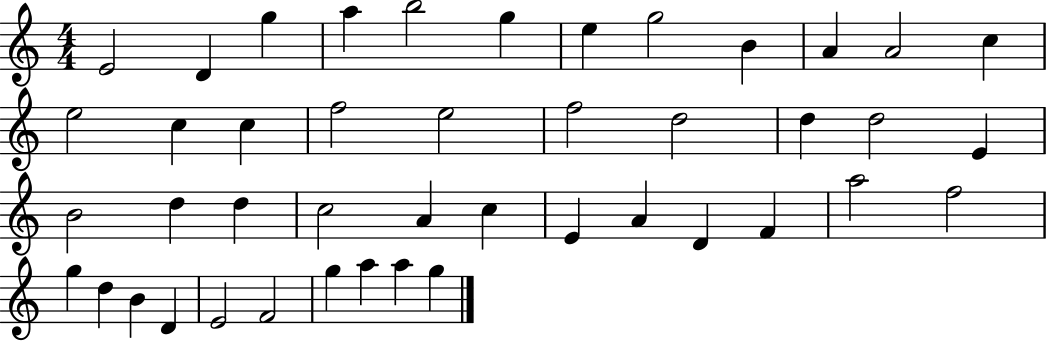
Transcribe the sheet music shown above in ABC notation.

X:1
T:
M:4/4
L:1/8
K:C
E4 D2 g2 | a2 b4 g2 | e2 g4 B2 | A2 A4 c2 |
e4 c2 c2 | f4 e4 | f4 d4 | d2 d4 E2 |
B4 d2 d2 | c4 A2 c2 | E2 A2 D2 F2 | a4 f4 |
g2 d2 B2 D2 | E4 F4 | g2 a2 a2 g2 |]